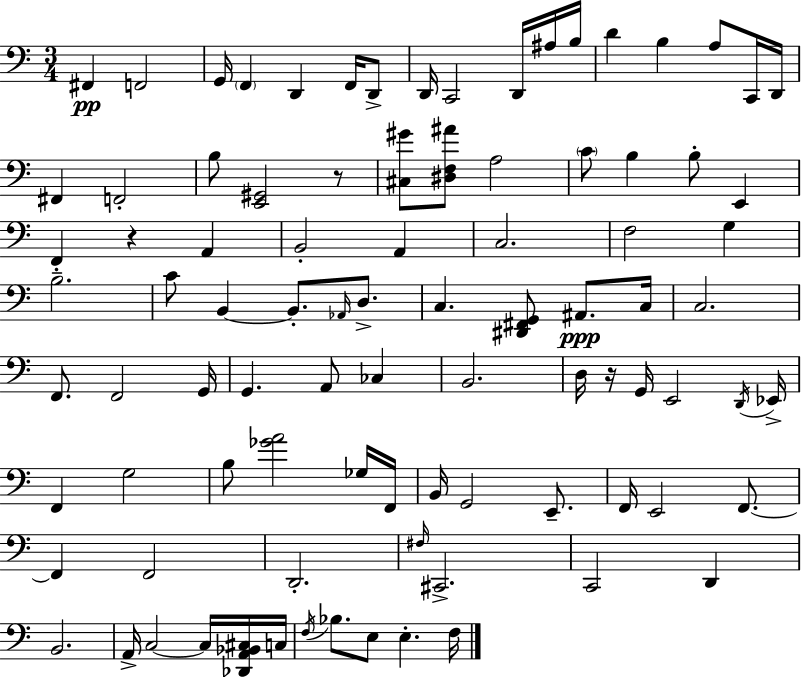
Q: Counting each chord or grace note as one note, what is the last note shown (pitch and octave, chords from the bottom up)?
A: F3